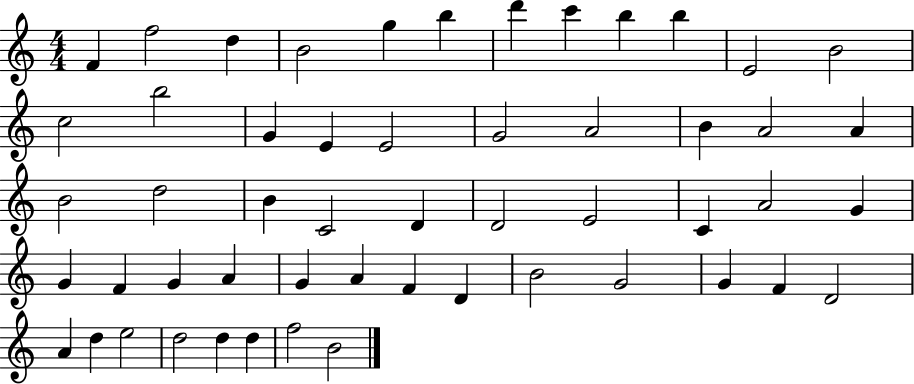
X:1
T:
M:4/4
L:1/8
K:C
F2 f4 d2 | B4 g2 b2 | d'2 c'2 b2 b2 | E4 B4 |
c4 b4 | G2 E2 E4 | G4 A4 | B2 A4 A2 |
B4 d4 | B2 C4 D2 | D4 E4 | C2 A4 G2 |
G2 F2 G2 A2 | G2 A2 F2 D2 | B4 G4 | G2 F2 D4 |
A2 d2 e4 | d4 d2 d2 | f4 B4 |]